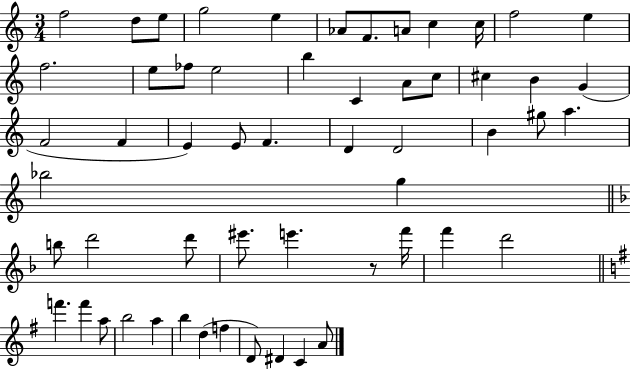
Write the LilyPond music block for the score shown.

{
  \clef treble
  \numericTimeSignature
  \time 3/4
  \key c \major
  f''2 d''8 e''8 | g''2 e''4 | aes'8 f'8. a'8 c''4 c''16 | f''2 e''4 | \break f''2. | e''8 fes''8 e''2 | b''4 c'4 a'8 c''8 | cis''4 b'4 g'4( | \break f'2 f'4 | e'4) e'8 f'4. | d'4 d'2 | b'4 gis''8 a''4. | \break bes''2 g''4 | \bar "||" \break \key d \minor b''8 d'''2 d'''8 | eis'''8. e'''4. r8 f'''16 | f'''4 d'''2 | \bar "||" \break \key g \major f'''4. f'''4 a''8 | b''2 a''4 | b''4 d''4( f''4 | d'8) dis'4 c'4 a'8 | \break \bar "|."
}